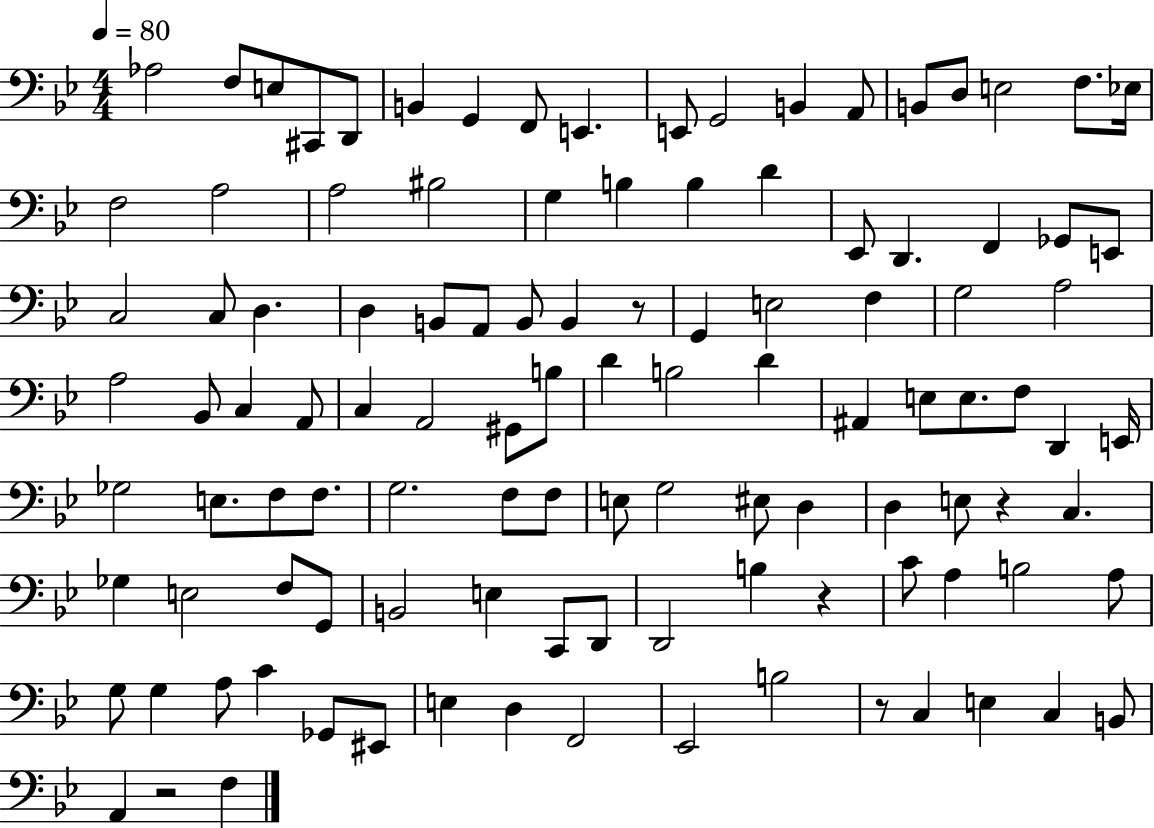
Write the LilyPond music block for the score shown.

{
  \clef bass
  \numericTimeSignature
  \time 4/4
  \key bes \major
  \tempo 4 = 80
  aes2 f8 e8 cis,8 d,8 | b,4 g,4 f,8 e,4. | e,8 g,2 b,4 a,8 | b,8 d8 e2 f8. ees16 | \break f2 a2 | a2 bis2 | g4 b4 b4 d'4 | ees,8 d,4. f,4 ges,8 e,8 | \break c2 c8 d4. | d4 b,8 a,8 b,8 b,4 r8 | g,4 e2 f4 | g2 a2 | \break a2 bes,8 c4 a,8 | c4 a,2 gis,8 b8 | d'4 b2 d'4 | ais,4 e8 e8. f8 d,4 e,16 | \break ges2 e8. f8 f8. | g2. f8 f8 | e8 g2 eis8 d4 | d4 e8 r4 c4. | \break ges4 e2 f8 g,8 | b,2 e4 c,8 d,8 | d,2 b4 r4 | c'8 a4 b2 a8 | \break g8 g4 a8 c'4 ges,8 eis,8 | e4 d4 f,2 | ees,2 b2 | r8 c4 e4 c4 b,8 | \break a,4 r2 f4 | \bar "|."
}